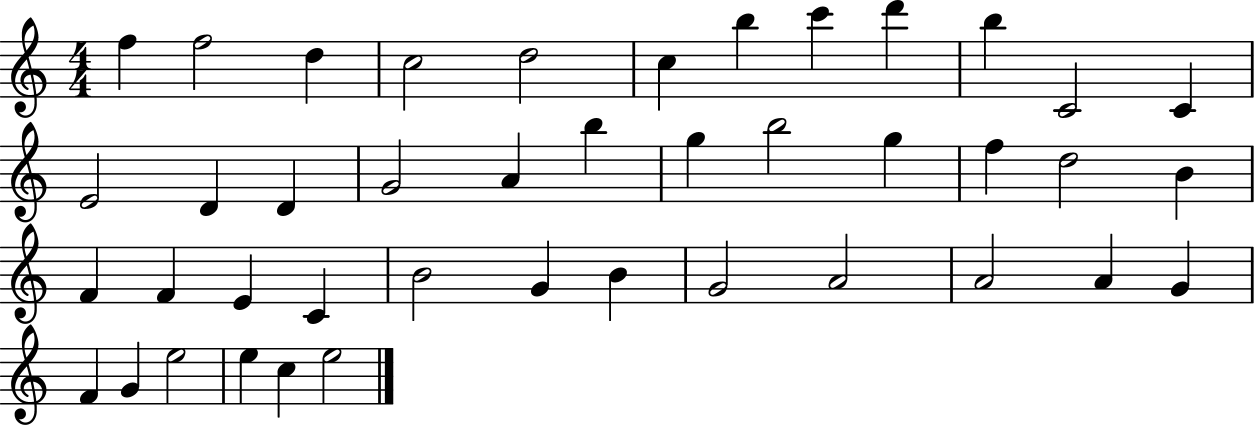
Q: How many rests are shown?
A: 0